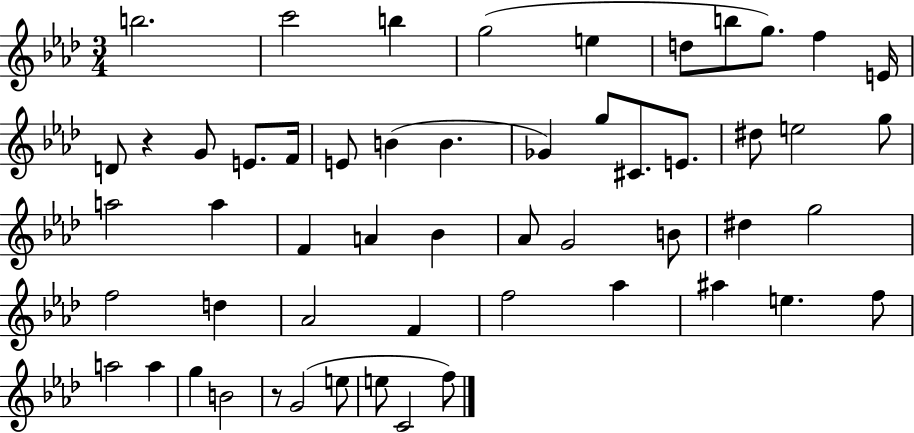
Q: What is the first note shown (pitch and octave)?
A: B5